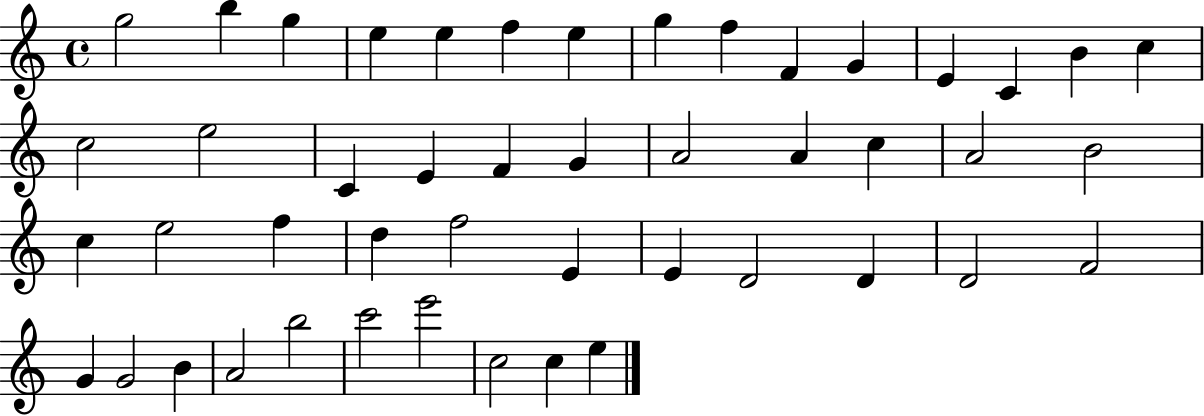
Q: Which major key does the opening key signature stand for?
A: C major